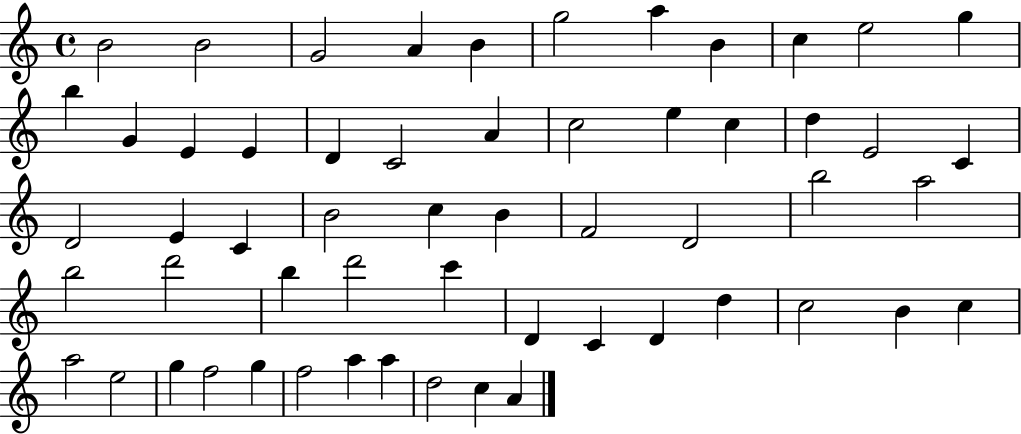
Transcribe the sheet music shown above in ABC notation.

X:1
T:
M:C
L:1/8
K:C
B4 B4 | G4 A2 B2 | g4 a2 B2 | c2 e4 g2 |
b2 G2 E2 E2 | D2 C4 A2 | c4 e2 c2 | d2 E4 C2 |
D4 E2 C2 | B4 c2 B2 | F4 D4 | b4 a4 |
b4 d'4 | b2 d'4 c'2 | D2 C2 D2 d2 | c4 B2 c2 |
a4 e4 | g2 f4 g2 | f4 a2 a2 | d4 c2 A2 |]